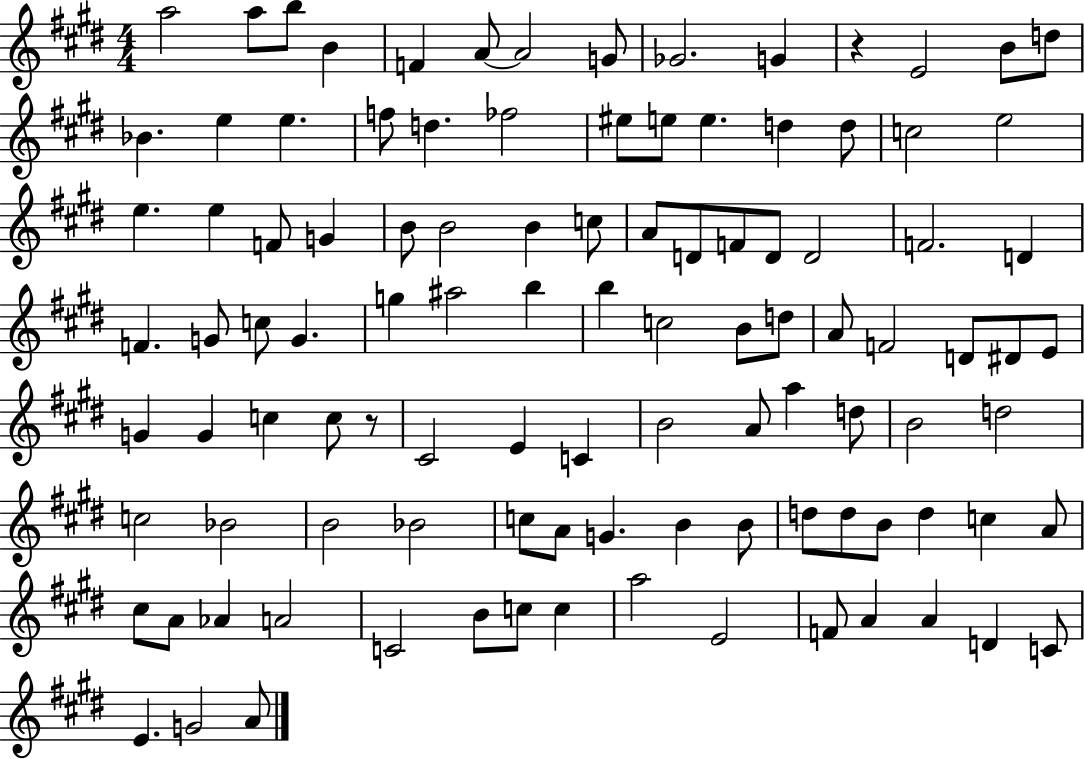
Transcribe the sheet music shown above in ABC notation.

X:1
T:
M:4/4
L:1/8
K:E
a4 a b B2 | =F2 A- A4 =G | _G6 =G2 | z2 E4 B =d |
_B3 e2 e3 | =f =d3 _f4 | ^e =e =e3 =d2 =d | =c4 e4 |
e3 e2 =F =G2 | B B4 B2 =c | A =D =F =D =D4 | =F6 =D2 |
=F3 =G =c =G3 | =g2 ^a4 b2 | b2 =c4 B =d | A =F4 =D ^D E |
=G2 =G2 =c2 =c z | C4 E2 =C2 | B4 A a2 =d | B4 =d4 |
=c4 _B4 | B4 _B4 | =c A =G3 B2 B | =d =d B =d2 =c2 A |
c A _A2 =A4 | =C4 B =c =c2 | a4 E4 | =F A2 A2 =D2 =C |
E3 =G4 A |]